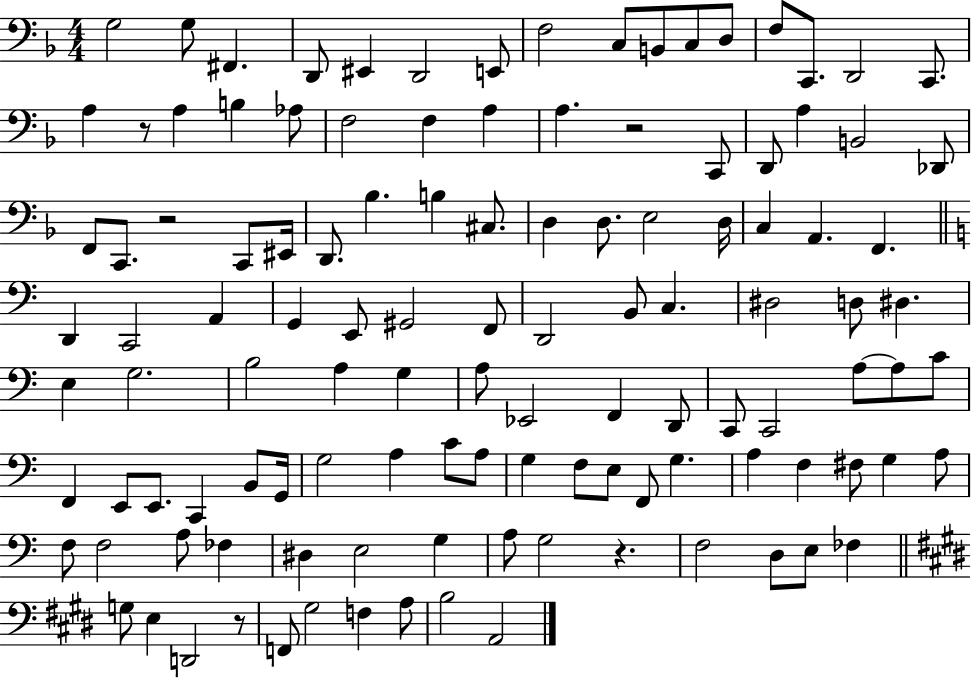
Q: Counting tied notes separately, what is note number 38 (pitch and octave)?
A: D3